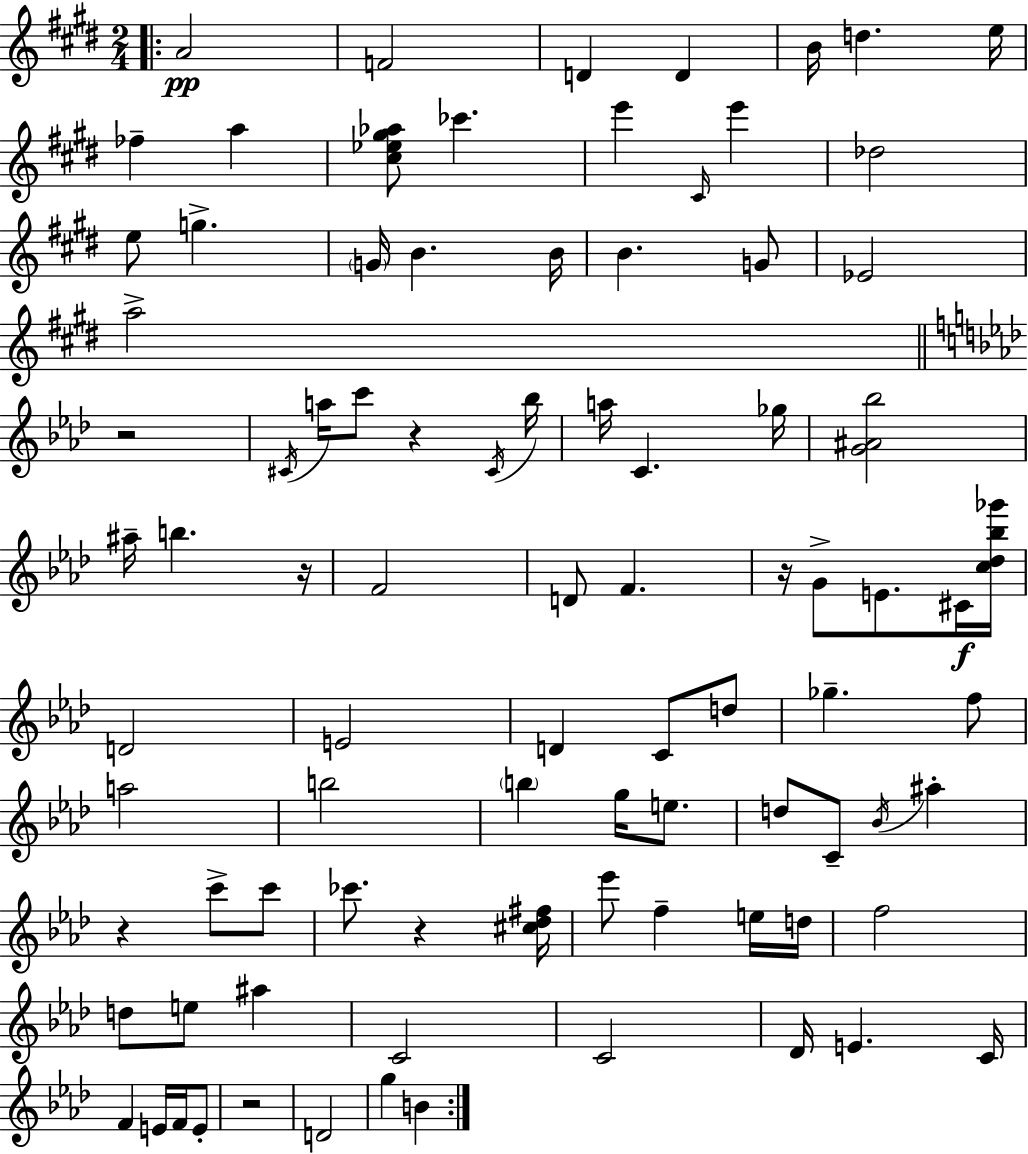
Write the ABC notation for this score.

X:1
T:
M:2/4
L:1/8
K:E
|: !pp!A4 | =F4 | =D2 =D2 | B/2 =d3 e/2 |
!tenuto!_f2 a2 | [c_eg_a] _c'3 | e'2 {C/2} e'2 | _d4 |
e !accent!=g3 | =G/2 B3 B/2 | B3 =G | _E4 |
!accent!a4 ||
K:Ab
z4 | {/^C/2} =a/2 =c' z2 {/^C/2} b/2 | =a/2 C3 _g/2 | [G^Ab]4 |
!tenuto!^a/2 =b3 z/2 | F4 | =D F3 | z/2 !accent!G =E3/2 !f!^C/2 [=cdb_g']/2 |
=D4 | =E4 | =D2 C =d | !tenuto!_g3 f |
=a4 | =b4 | =b2 g/2 =e3/2 | =d !tenuto!C {/B/2} .^a2 |
z2 !accent!c' c' | _c'3/2 z2 [^cd^f]/2 | e' !tenuto!f2 =e/2 =d/2 | f4 |
=d =e ^a2 | C4 | C4 | D/2 =E3 C/2 |
F2 =E/2 F/2 .=E | z4 | =D4 | g2 =B2 :|